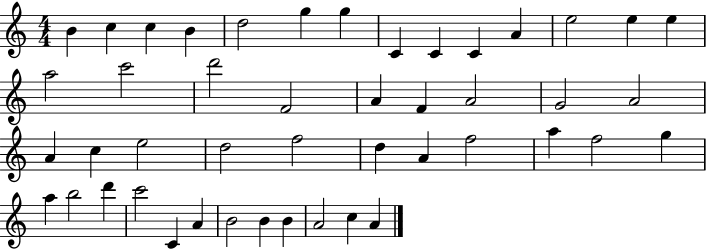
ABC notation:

X:1
T:
M:4/4
L:1/8
K:C
B2 c2 c2 B2 | d4 g2 g2 | C2 C2 C2 A2 | e4 e2 e2 |
a4 c'4 | d'4 F4 | A2 F2 A4 | G4 A4 |
A2 c2 e4 | d4 f4 | d2 A2 f4 | a2 f4 g2 |
a2 b4 d'2 | c'4 C2 A2 | B4 B2 B2 | A4 c2 A2 |]